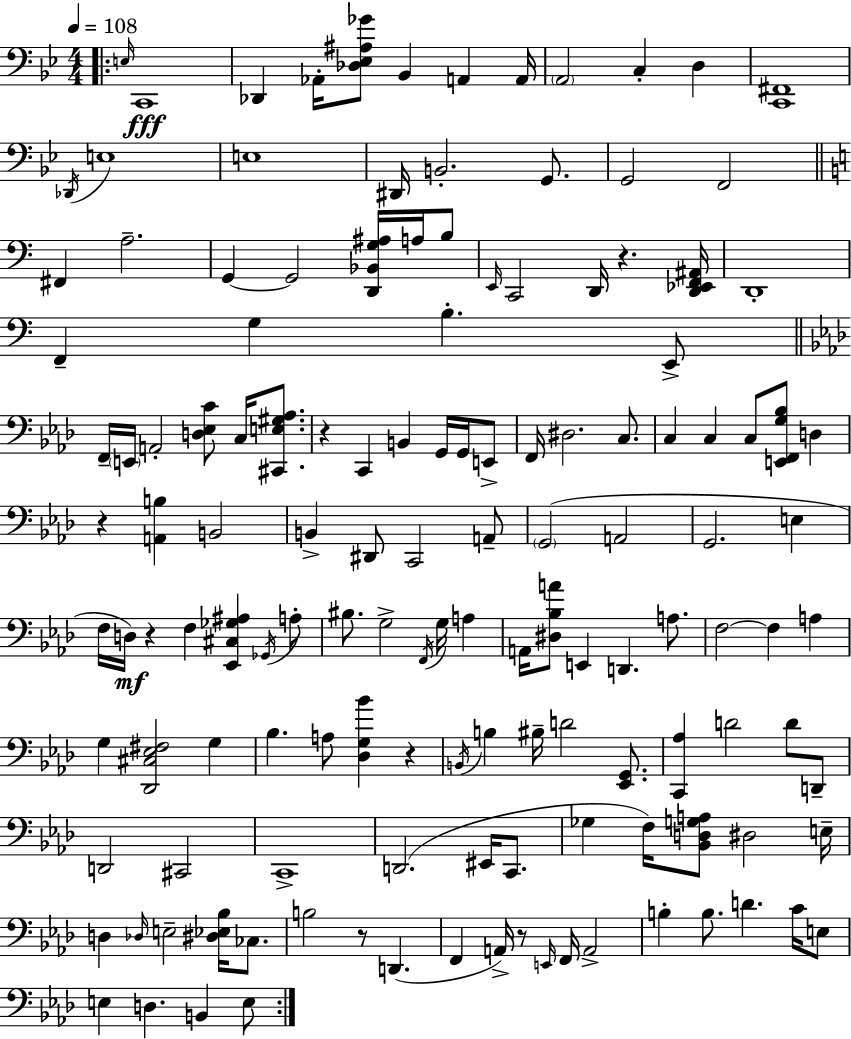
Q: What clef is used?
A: bass